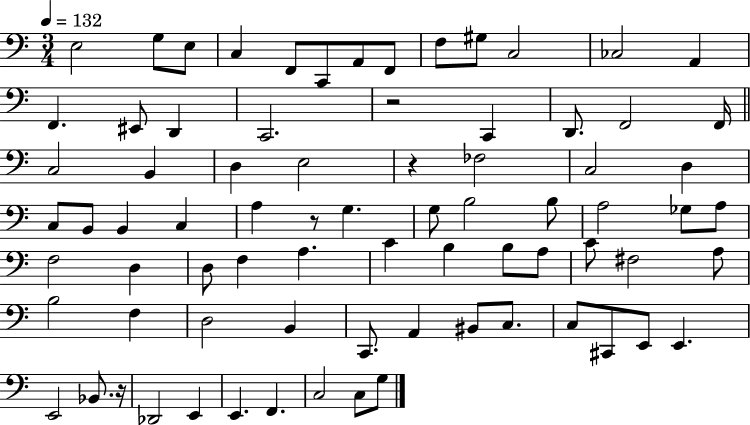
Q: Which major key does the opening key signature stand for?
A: C major